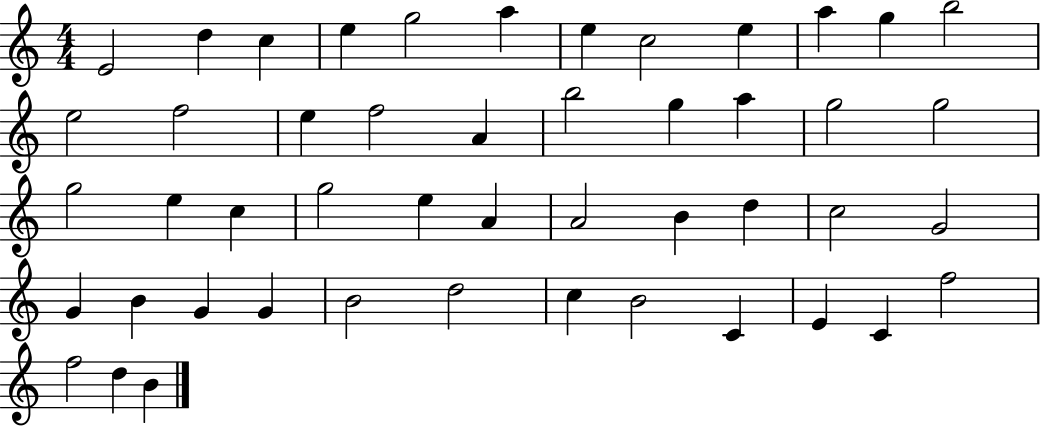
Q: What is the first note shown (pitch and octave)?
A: E4